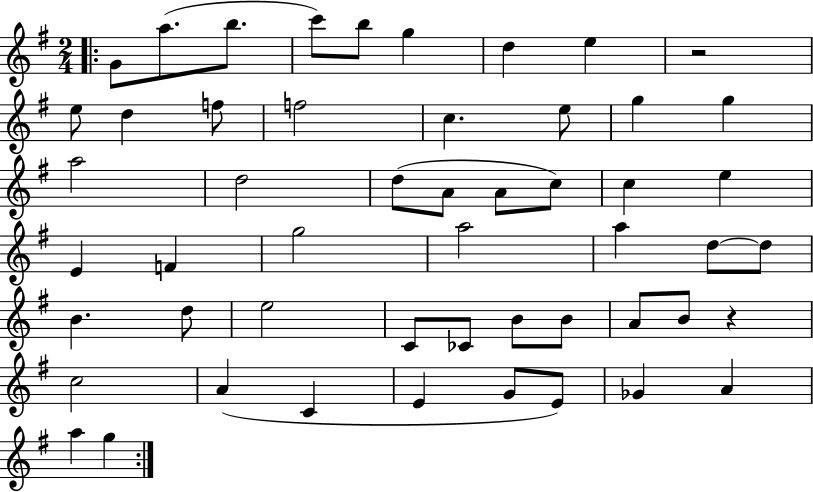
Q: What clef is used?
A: treble